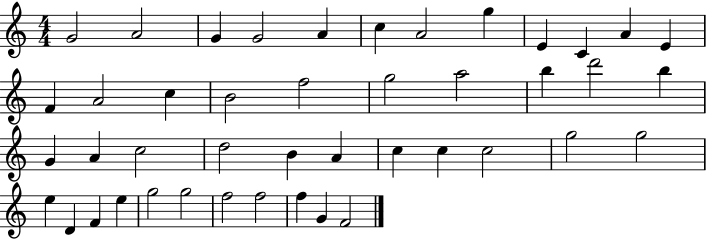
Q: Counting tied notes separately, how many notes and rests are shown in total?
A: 44